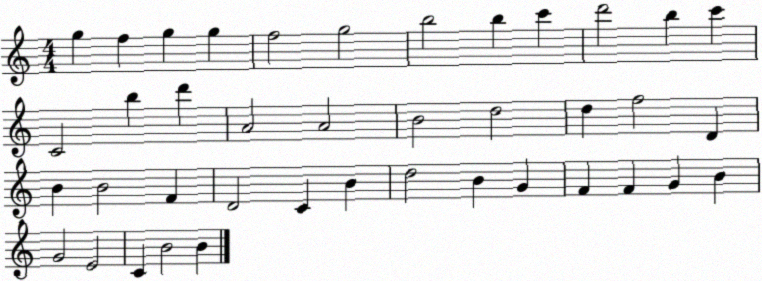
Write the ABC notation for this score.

X:1
T:
M:4/4
L:1/8
K:C
g2 f2 g2 g2 | f4 g4 | b4 b2 c'2 | d'4 b2 c'2 |
C4 b2 d'2 | A4 A4 | B4 d4 | d2 f4 D2 |
B2 B4 F2 | D4 C2 B2 | d4 B2 G2 | F2 F2 G2 B2 |
G4 E4 | C2 B4 B2 |]